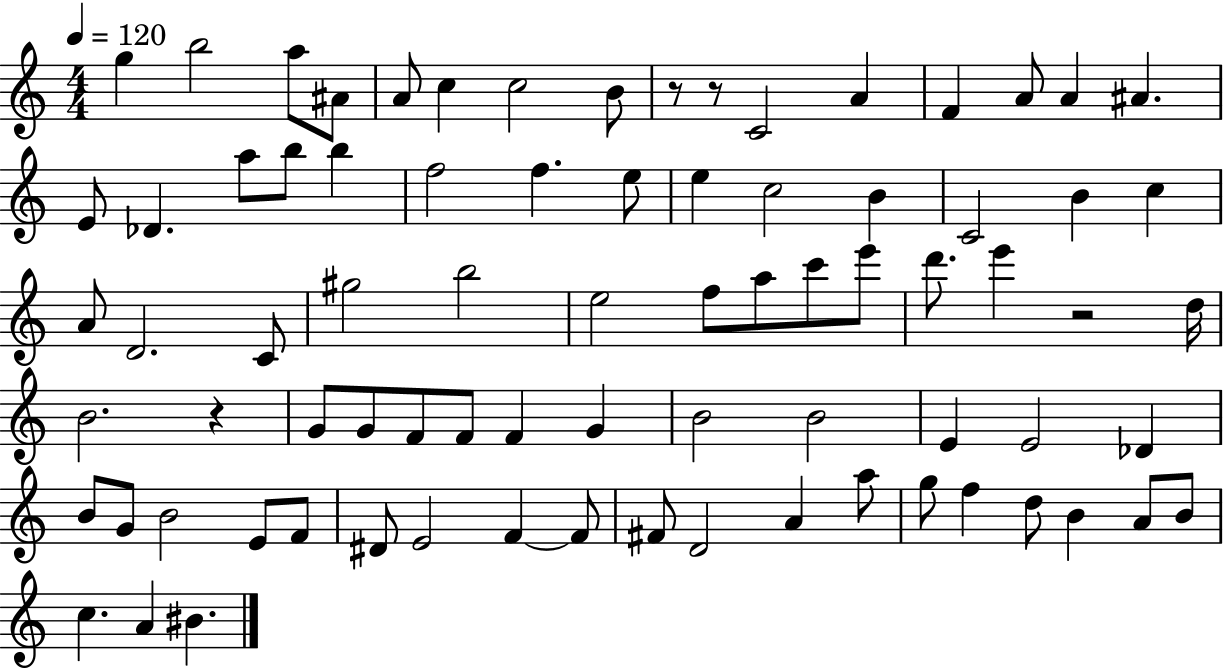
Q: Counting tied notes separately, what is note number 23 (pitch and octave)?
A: E5